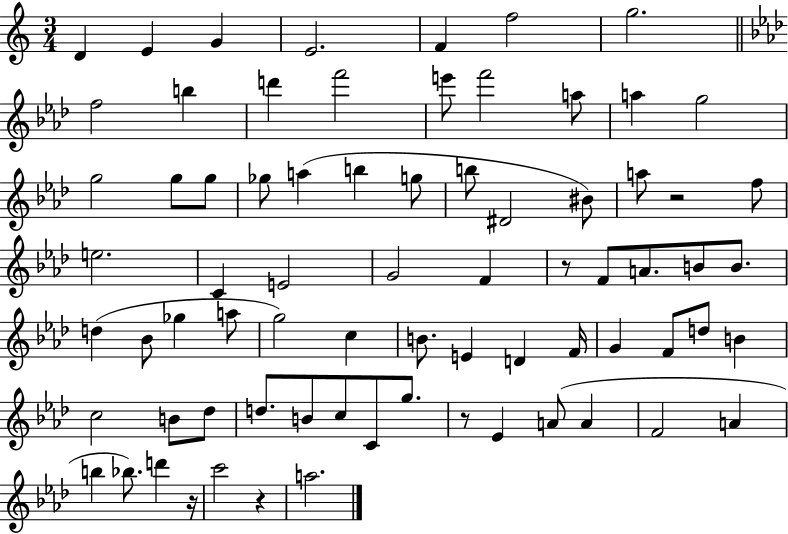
D4/q E4/q G4/q E4/h. F4/q F5/h G5/h. F5/h B5/q D6/q F6/h E6/e F6/h A5/e A5/q G5/h G5/h G5/e G5/e Gb5/e A5/q B5/q G5/e B5/e D#4/h B#4/e A5/e R/h F5/e E5/h. C4/q E4/h G4/h F4/q R/e F4/e A4/e. B4/e B4/e. D5/q Bb4/e Gb5/q A5/e G5/h C5/q B4/e. E4/q D4/q F4/s G4/q F4/e D5/e B4/q C5/h B4/e Db5/e D5/e. B4/e C5/e C4/e G5/e. R/e Eb4/q A4/e A4/q F4/h A4/q B5/q Bb5/e. D6/q R/s C6/h R/q A5/h.